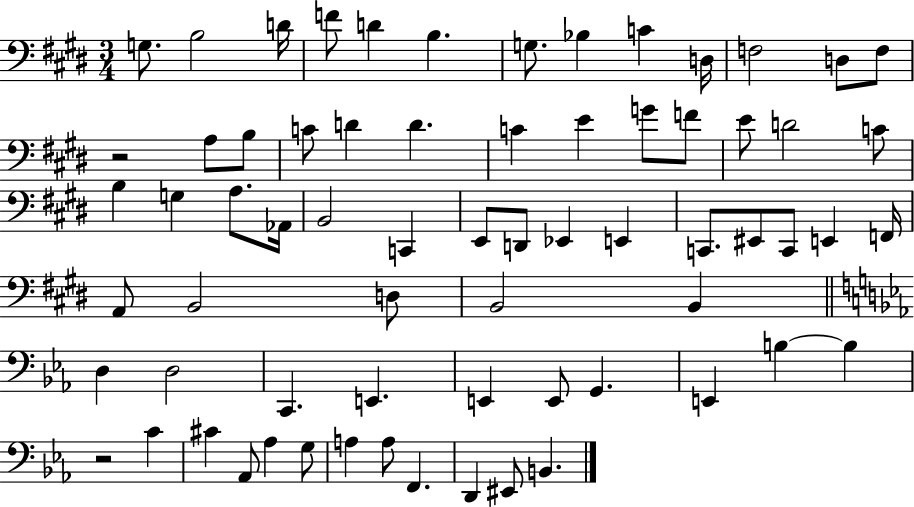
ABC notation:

X:1
T:
M:3/4
L:1/8
K:E clef=bass
=G,3/2 B,4 =D/2 | =F =D2 B,3 | =G,3/2 _B,2 =C2 =D,/2 | =F,4 =D, =F, |
z4 A, B, | =C =D2 =D3 | =C2 E2 =G =F | E =D4 =C |
B,2 =G,2 A,3/2 _A,,/2 | B,,4 =C,,2 | E,, =D,, _E,,2 =E,,2 | =C,,3/2 ^E,, =C,, =E,,2 =F,,/2 |
A,, B,,4 =D, | B,,4 B,,2 ||
K:Eb clef=bass
D,2 D,4 | C,,3 =E,,3 | =E,,2 =E,, G,,3 | =E,,2 =B,2- =B,2 |
z4 C2 | ^C2 A,, A,2 G, | =A,2 =A, F,,3 | D,,2 ^E,, =B,,3 |]